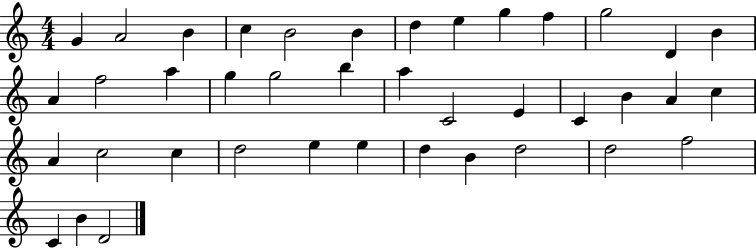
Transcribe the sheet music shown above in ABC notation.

X:1
T:
M:4/4
L:1/8
K:C
G2 A4 B2 | c2 B4 B2 | d2 e2 g2 f2 | g4 D2 B2 |
A2 f4 a2 | g2 g4 b2 | a2 C4 E2 | C2 B2 A2 c2 |
A2 c4 c2 | d4 e2 e2 | d2 B2 d4 | d4 f4 |
C2 B2 D4 |]